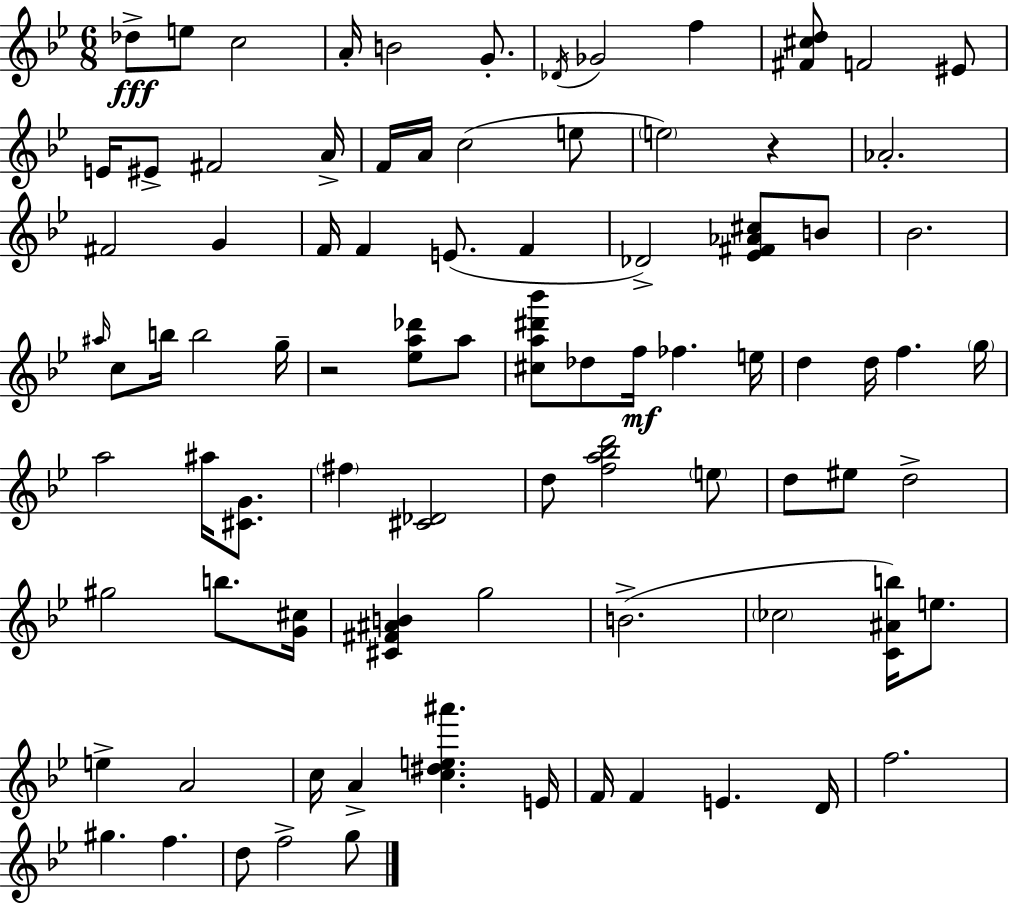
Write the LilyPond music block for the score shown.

{
  \clef treble
  \numericTimeSignature
  \time 6/8
  \key g \minor
  des''8->\fff e''8 c''2 | a'16-. b'2 g'8.-. | \acciaccatura { des'16 } ges'2 f''4 | <fis' cis'' d''>8 f'2 eis'8 | \break e'16 eis'8-> fis'2 a'16-> | f'16 a'16 c''2( e''8 | \parenthesize e''2) r4 | aes'2.-. | \break fis'2 g'4 | f'16 f'4 e'8.( f'4 | des'2->) <ees' fis' aes' cis''>8 b'8 | bes'2. | \break \grace { ais''16 } c''8 b''16 b''2 g''16-- | r2 <ees'' a'' des'''>8 a''8 | <cis'' a'' dis''' bes'''>8 des''8 f''16\mf fes''4. e''16 | d''4 d''16 f''4. \parenthesize g''16 | \break a''2 ais''16 <cis' g'>8. | \parenthesize fis''4 <cis' des'>2 | d''8 <f'' a'' bes'' d'''>2 \parenthesize e''8 | d''8 eis''8 d''2-> | \break gis''2 b''8. <g' cis''>16 | <cis' fis' ais' b'>4 g''2 | b'2.->( | \parenthesize ces''2 <c' ais' b''>16) e''8. | \break e''4-> a'2 | c''16 a'4-> <c'' dis'' e'' ais'''>4. e'16 | f'16 f'4 e'4. d'16 | f''2. | \break gis''4. f''4. | d''8 f''2-> g''8 | \bar "|."
}